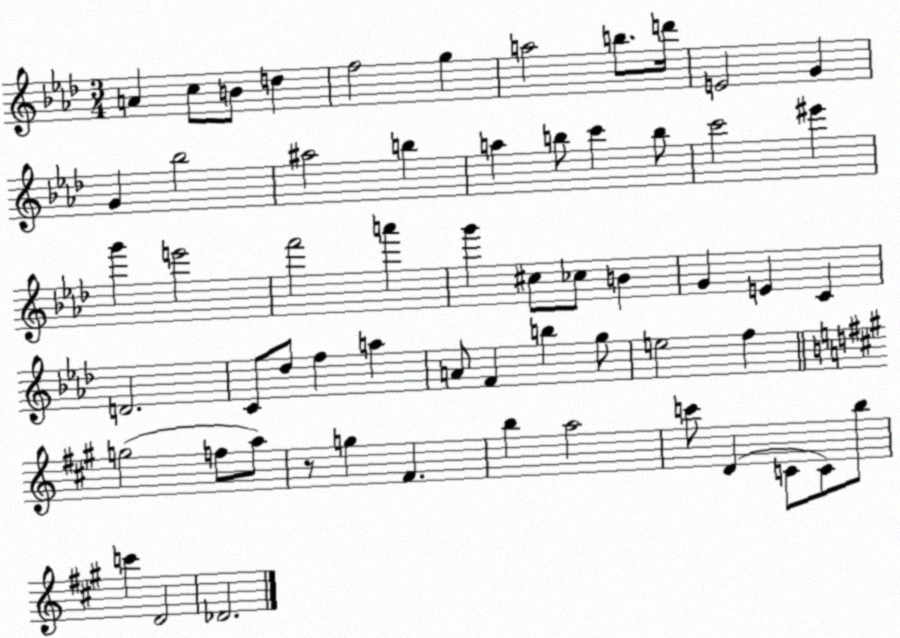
X:1
T:
M:3/4
L:1/8
K:Ab
=A2 c =B =d2 | f4 g2 | =a4 =b3/2 =d'/2 | =E4 G2 |
G2 b4 | ^a4 =b2 | =a2 =b c'2 =b | c'4 ^e'2 |
g'2 =e'4 | f'4 =a'2 | g'2 ^c _c =B2 | G2 =E2 C2 |
=D6 | C d f2 =a2 | =A F2 =b2 g | =e4 f2 ||
K:A
(=g4 =f a) | z =g2 F3 | b2 a4 | =c' (D2 =C =C) b |
=c'2 D4 | _D6 |]